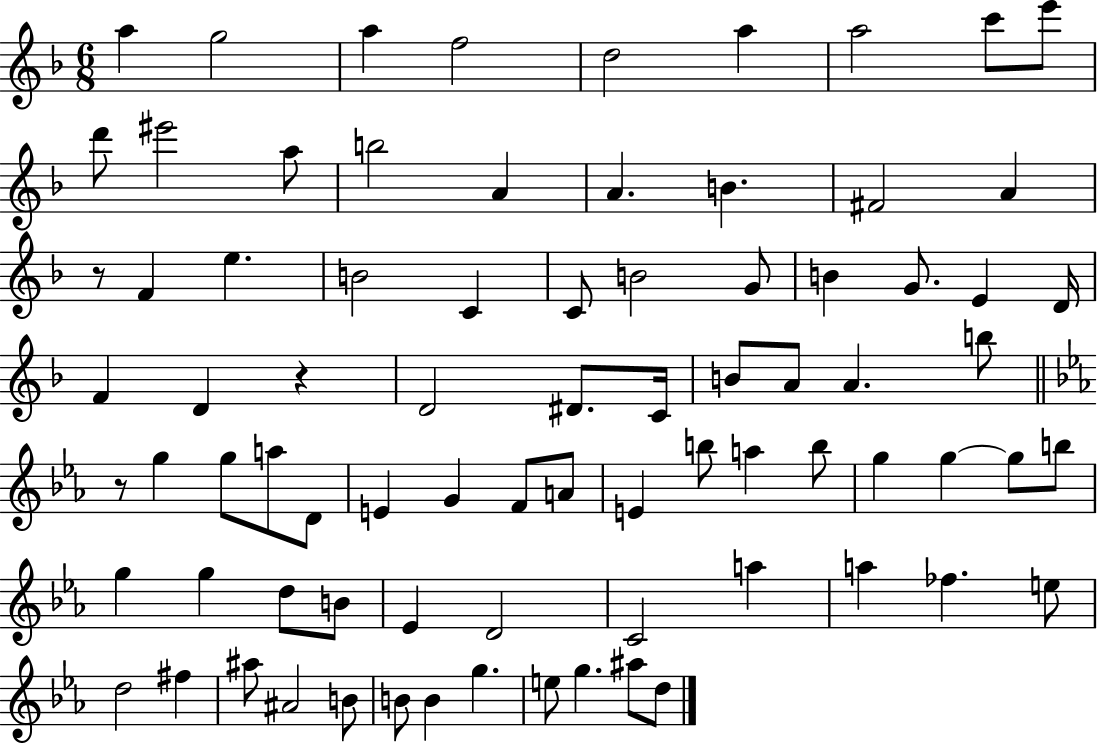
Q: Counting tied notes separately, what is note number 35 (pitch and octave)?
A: B4